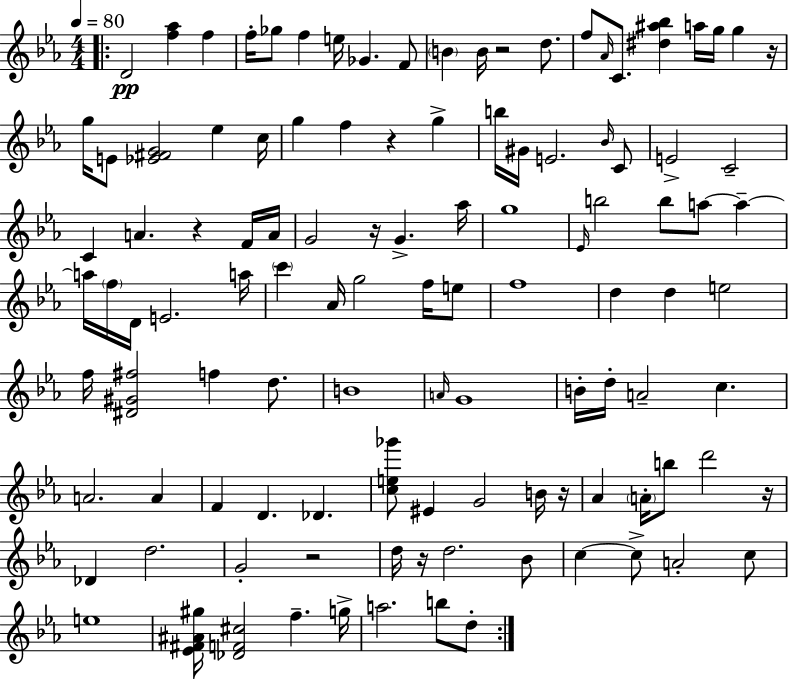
D4/h [F5,Ab5]/q F5/q F5/s Gb5/e F5/q E5/s Gb4/q. F4/e B4/q B4/s R/h D5/e. F5/e {Ab4/s} C4/e. [D#5,A#5,Bb5]/q A5/s G5/s G5/q R/s G5/s E4/e [Eb4,F#4,G4]/h Eb5/q C5/s G5/q F5/q R/q G5/q B5/s G#4/s E4/h. {Bb4/s} C4/e E4/h C4/h C4/q A4/q. R/q F4/s A4/s G4/h R/s G4/q. Ab5/s G5/w {Eb4/s} B5/h B5/e A5/e A5/q A5/s F5/s D4/s E4/h. A5/s C6/q Ab4/s G5/h F5/s E5/e F5/w D5/q D5/q E5/h F5/s [D#4,G#4,F#5]/h F5/q D5/e. B4/w {A4/s} G4/w B4/s D5/s A4/h C5/q. A4/h. A4/q F4/q D4/q. Db4/q. [C5,E5,Gb6]/e E#4/q G4/h B4/s R/s Ab4/q A4/s B5/e D6/h R/s Db4/q D5/h. G4/h R/h D5/s R/s D5/h. Bb4/e C5/q C5/e A4/h C5/e E5/w [Eb4,F#4,A#4,G#5]/s [Db4,F4,C#5]/h F5/q. G5/s A5/h. B5/e D5/e